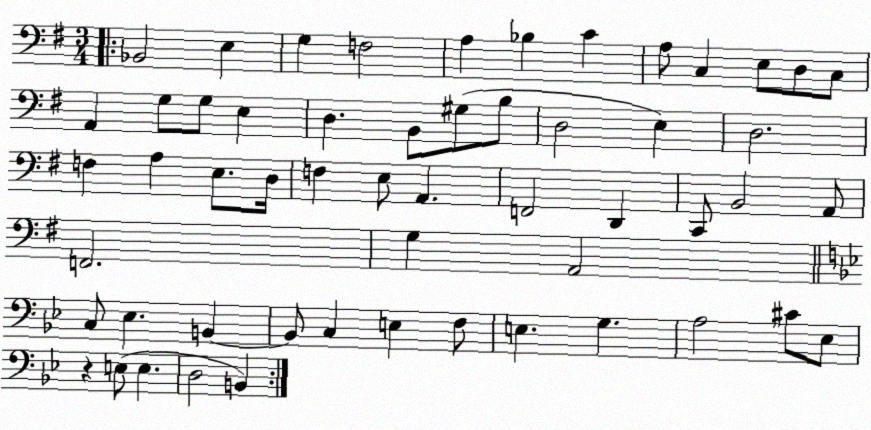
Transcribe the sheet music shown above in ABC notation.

X:1
T:
M:3/4
L:1/8
K:G clef=bass
|: _B,,4 E,2 | G,2 =F,4 | A,2 _B,2 C2 | A, C,2 E, D, C, |
A,,2 G, G, E,2 | D,3 B,, (^G, B, | D,4 E,2) | D,6 |
=F,2 A,2 E,3/2 D,/2 | =F,2 E, A,,3 | =F,,4 D,,2 | C,, B,,4 A,, |
=F,,6 | G,2 A,,4 ||
K:Gm clef=bass
C, E,3 =B,,2- | =B,, C,2 =E,2 F, | =E,3 G,3 | A,4 ^C E, |
z2 (=E, =E,3 | D,4 =B,,2) :|